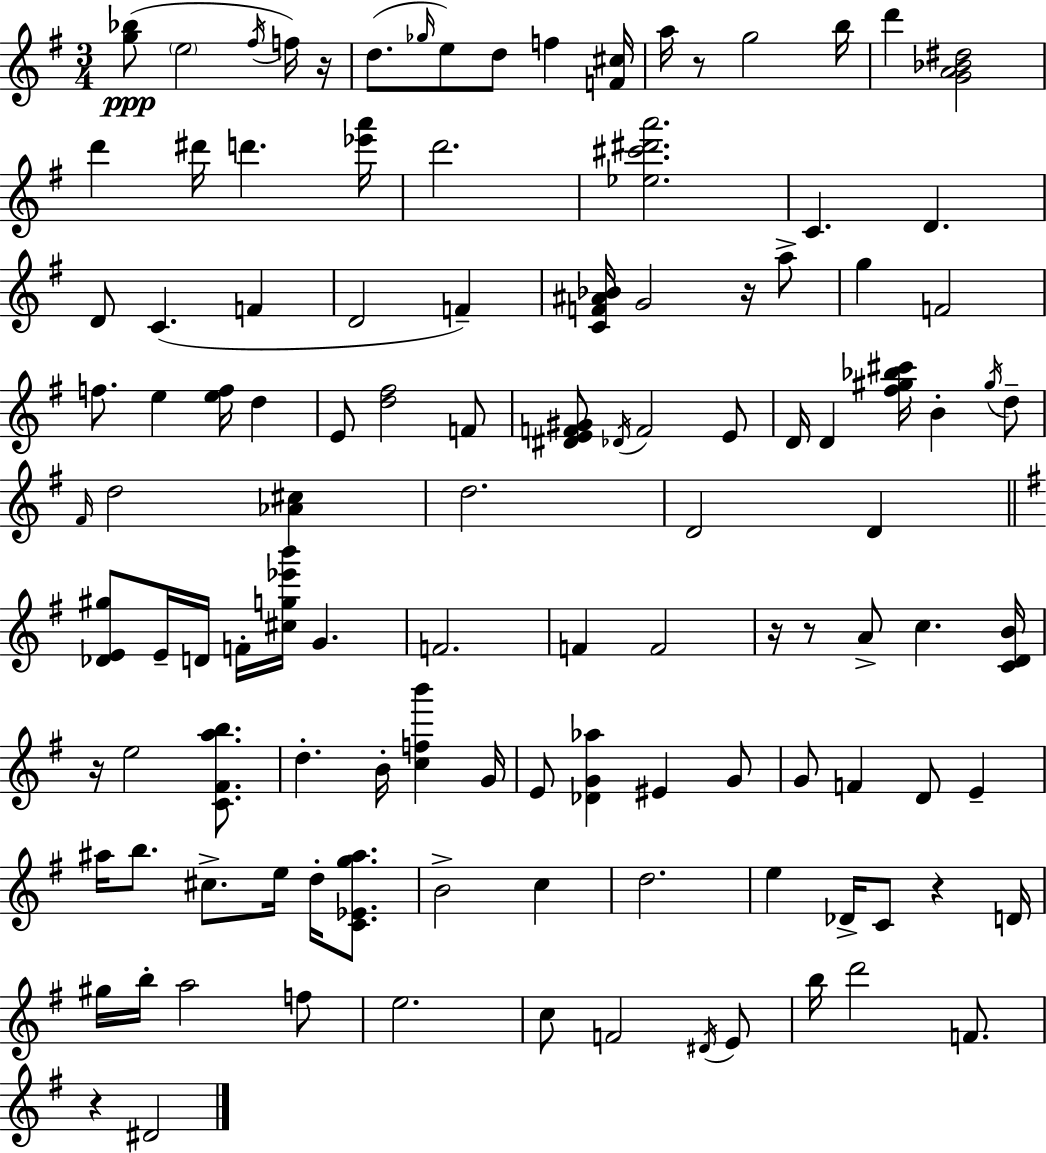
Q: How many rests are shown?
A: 8